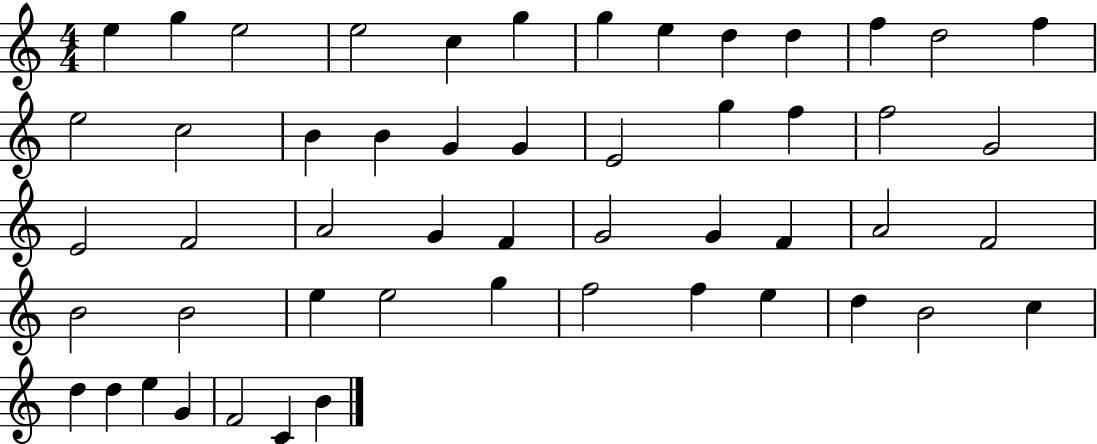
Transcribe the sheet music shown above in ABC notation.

X:1
T:
M:4/4
L:1/8
K:C
e2 g2 e4 | e4 c2 g2 | g2 e2 d2 d2 | f2 d4 f2 |
e4 c4 | B2 B2 G2 G2 | E4 g2 f2 | f4 G4 |
E4 F4 | A4 G2 F2 | G4 G2 F2 | A4 F4 |
B4 B4 | e2 e4 g2 | f4 f2 e2 | d2 B4 c2 |
d2 d2 e2 G2 | F4 C2 B2 |]